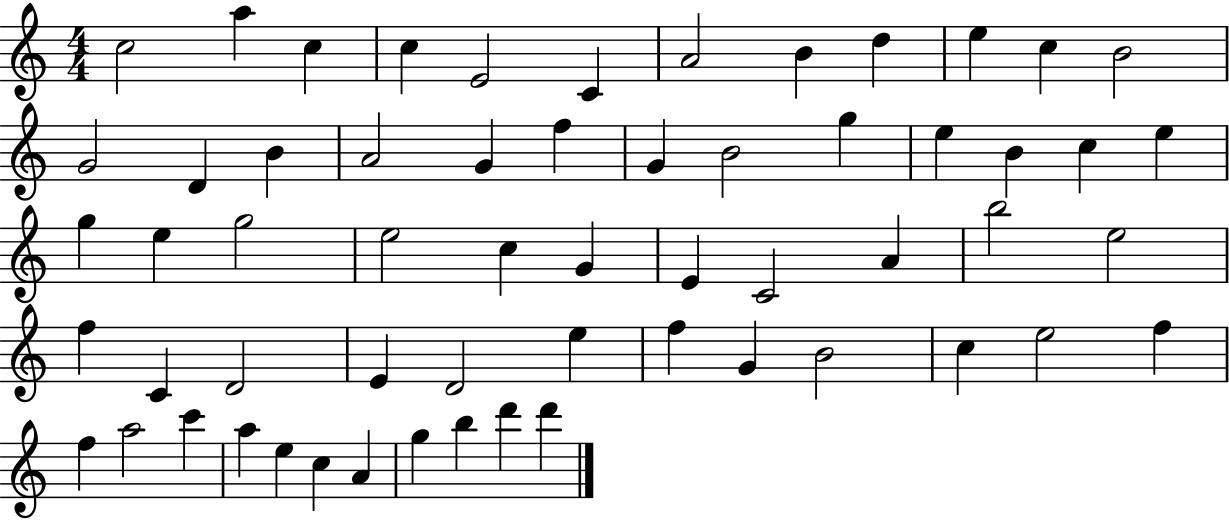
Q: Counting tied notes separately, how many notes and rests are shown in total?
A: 59